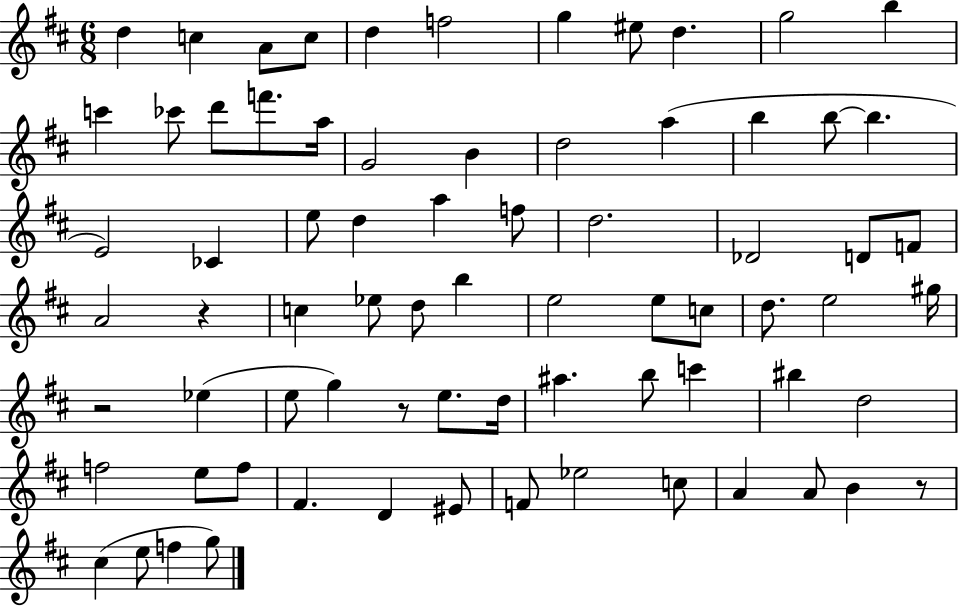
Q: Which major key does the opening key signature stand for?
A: D major